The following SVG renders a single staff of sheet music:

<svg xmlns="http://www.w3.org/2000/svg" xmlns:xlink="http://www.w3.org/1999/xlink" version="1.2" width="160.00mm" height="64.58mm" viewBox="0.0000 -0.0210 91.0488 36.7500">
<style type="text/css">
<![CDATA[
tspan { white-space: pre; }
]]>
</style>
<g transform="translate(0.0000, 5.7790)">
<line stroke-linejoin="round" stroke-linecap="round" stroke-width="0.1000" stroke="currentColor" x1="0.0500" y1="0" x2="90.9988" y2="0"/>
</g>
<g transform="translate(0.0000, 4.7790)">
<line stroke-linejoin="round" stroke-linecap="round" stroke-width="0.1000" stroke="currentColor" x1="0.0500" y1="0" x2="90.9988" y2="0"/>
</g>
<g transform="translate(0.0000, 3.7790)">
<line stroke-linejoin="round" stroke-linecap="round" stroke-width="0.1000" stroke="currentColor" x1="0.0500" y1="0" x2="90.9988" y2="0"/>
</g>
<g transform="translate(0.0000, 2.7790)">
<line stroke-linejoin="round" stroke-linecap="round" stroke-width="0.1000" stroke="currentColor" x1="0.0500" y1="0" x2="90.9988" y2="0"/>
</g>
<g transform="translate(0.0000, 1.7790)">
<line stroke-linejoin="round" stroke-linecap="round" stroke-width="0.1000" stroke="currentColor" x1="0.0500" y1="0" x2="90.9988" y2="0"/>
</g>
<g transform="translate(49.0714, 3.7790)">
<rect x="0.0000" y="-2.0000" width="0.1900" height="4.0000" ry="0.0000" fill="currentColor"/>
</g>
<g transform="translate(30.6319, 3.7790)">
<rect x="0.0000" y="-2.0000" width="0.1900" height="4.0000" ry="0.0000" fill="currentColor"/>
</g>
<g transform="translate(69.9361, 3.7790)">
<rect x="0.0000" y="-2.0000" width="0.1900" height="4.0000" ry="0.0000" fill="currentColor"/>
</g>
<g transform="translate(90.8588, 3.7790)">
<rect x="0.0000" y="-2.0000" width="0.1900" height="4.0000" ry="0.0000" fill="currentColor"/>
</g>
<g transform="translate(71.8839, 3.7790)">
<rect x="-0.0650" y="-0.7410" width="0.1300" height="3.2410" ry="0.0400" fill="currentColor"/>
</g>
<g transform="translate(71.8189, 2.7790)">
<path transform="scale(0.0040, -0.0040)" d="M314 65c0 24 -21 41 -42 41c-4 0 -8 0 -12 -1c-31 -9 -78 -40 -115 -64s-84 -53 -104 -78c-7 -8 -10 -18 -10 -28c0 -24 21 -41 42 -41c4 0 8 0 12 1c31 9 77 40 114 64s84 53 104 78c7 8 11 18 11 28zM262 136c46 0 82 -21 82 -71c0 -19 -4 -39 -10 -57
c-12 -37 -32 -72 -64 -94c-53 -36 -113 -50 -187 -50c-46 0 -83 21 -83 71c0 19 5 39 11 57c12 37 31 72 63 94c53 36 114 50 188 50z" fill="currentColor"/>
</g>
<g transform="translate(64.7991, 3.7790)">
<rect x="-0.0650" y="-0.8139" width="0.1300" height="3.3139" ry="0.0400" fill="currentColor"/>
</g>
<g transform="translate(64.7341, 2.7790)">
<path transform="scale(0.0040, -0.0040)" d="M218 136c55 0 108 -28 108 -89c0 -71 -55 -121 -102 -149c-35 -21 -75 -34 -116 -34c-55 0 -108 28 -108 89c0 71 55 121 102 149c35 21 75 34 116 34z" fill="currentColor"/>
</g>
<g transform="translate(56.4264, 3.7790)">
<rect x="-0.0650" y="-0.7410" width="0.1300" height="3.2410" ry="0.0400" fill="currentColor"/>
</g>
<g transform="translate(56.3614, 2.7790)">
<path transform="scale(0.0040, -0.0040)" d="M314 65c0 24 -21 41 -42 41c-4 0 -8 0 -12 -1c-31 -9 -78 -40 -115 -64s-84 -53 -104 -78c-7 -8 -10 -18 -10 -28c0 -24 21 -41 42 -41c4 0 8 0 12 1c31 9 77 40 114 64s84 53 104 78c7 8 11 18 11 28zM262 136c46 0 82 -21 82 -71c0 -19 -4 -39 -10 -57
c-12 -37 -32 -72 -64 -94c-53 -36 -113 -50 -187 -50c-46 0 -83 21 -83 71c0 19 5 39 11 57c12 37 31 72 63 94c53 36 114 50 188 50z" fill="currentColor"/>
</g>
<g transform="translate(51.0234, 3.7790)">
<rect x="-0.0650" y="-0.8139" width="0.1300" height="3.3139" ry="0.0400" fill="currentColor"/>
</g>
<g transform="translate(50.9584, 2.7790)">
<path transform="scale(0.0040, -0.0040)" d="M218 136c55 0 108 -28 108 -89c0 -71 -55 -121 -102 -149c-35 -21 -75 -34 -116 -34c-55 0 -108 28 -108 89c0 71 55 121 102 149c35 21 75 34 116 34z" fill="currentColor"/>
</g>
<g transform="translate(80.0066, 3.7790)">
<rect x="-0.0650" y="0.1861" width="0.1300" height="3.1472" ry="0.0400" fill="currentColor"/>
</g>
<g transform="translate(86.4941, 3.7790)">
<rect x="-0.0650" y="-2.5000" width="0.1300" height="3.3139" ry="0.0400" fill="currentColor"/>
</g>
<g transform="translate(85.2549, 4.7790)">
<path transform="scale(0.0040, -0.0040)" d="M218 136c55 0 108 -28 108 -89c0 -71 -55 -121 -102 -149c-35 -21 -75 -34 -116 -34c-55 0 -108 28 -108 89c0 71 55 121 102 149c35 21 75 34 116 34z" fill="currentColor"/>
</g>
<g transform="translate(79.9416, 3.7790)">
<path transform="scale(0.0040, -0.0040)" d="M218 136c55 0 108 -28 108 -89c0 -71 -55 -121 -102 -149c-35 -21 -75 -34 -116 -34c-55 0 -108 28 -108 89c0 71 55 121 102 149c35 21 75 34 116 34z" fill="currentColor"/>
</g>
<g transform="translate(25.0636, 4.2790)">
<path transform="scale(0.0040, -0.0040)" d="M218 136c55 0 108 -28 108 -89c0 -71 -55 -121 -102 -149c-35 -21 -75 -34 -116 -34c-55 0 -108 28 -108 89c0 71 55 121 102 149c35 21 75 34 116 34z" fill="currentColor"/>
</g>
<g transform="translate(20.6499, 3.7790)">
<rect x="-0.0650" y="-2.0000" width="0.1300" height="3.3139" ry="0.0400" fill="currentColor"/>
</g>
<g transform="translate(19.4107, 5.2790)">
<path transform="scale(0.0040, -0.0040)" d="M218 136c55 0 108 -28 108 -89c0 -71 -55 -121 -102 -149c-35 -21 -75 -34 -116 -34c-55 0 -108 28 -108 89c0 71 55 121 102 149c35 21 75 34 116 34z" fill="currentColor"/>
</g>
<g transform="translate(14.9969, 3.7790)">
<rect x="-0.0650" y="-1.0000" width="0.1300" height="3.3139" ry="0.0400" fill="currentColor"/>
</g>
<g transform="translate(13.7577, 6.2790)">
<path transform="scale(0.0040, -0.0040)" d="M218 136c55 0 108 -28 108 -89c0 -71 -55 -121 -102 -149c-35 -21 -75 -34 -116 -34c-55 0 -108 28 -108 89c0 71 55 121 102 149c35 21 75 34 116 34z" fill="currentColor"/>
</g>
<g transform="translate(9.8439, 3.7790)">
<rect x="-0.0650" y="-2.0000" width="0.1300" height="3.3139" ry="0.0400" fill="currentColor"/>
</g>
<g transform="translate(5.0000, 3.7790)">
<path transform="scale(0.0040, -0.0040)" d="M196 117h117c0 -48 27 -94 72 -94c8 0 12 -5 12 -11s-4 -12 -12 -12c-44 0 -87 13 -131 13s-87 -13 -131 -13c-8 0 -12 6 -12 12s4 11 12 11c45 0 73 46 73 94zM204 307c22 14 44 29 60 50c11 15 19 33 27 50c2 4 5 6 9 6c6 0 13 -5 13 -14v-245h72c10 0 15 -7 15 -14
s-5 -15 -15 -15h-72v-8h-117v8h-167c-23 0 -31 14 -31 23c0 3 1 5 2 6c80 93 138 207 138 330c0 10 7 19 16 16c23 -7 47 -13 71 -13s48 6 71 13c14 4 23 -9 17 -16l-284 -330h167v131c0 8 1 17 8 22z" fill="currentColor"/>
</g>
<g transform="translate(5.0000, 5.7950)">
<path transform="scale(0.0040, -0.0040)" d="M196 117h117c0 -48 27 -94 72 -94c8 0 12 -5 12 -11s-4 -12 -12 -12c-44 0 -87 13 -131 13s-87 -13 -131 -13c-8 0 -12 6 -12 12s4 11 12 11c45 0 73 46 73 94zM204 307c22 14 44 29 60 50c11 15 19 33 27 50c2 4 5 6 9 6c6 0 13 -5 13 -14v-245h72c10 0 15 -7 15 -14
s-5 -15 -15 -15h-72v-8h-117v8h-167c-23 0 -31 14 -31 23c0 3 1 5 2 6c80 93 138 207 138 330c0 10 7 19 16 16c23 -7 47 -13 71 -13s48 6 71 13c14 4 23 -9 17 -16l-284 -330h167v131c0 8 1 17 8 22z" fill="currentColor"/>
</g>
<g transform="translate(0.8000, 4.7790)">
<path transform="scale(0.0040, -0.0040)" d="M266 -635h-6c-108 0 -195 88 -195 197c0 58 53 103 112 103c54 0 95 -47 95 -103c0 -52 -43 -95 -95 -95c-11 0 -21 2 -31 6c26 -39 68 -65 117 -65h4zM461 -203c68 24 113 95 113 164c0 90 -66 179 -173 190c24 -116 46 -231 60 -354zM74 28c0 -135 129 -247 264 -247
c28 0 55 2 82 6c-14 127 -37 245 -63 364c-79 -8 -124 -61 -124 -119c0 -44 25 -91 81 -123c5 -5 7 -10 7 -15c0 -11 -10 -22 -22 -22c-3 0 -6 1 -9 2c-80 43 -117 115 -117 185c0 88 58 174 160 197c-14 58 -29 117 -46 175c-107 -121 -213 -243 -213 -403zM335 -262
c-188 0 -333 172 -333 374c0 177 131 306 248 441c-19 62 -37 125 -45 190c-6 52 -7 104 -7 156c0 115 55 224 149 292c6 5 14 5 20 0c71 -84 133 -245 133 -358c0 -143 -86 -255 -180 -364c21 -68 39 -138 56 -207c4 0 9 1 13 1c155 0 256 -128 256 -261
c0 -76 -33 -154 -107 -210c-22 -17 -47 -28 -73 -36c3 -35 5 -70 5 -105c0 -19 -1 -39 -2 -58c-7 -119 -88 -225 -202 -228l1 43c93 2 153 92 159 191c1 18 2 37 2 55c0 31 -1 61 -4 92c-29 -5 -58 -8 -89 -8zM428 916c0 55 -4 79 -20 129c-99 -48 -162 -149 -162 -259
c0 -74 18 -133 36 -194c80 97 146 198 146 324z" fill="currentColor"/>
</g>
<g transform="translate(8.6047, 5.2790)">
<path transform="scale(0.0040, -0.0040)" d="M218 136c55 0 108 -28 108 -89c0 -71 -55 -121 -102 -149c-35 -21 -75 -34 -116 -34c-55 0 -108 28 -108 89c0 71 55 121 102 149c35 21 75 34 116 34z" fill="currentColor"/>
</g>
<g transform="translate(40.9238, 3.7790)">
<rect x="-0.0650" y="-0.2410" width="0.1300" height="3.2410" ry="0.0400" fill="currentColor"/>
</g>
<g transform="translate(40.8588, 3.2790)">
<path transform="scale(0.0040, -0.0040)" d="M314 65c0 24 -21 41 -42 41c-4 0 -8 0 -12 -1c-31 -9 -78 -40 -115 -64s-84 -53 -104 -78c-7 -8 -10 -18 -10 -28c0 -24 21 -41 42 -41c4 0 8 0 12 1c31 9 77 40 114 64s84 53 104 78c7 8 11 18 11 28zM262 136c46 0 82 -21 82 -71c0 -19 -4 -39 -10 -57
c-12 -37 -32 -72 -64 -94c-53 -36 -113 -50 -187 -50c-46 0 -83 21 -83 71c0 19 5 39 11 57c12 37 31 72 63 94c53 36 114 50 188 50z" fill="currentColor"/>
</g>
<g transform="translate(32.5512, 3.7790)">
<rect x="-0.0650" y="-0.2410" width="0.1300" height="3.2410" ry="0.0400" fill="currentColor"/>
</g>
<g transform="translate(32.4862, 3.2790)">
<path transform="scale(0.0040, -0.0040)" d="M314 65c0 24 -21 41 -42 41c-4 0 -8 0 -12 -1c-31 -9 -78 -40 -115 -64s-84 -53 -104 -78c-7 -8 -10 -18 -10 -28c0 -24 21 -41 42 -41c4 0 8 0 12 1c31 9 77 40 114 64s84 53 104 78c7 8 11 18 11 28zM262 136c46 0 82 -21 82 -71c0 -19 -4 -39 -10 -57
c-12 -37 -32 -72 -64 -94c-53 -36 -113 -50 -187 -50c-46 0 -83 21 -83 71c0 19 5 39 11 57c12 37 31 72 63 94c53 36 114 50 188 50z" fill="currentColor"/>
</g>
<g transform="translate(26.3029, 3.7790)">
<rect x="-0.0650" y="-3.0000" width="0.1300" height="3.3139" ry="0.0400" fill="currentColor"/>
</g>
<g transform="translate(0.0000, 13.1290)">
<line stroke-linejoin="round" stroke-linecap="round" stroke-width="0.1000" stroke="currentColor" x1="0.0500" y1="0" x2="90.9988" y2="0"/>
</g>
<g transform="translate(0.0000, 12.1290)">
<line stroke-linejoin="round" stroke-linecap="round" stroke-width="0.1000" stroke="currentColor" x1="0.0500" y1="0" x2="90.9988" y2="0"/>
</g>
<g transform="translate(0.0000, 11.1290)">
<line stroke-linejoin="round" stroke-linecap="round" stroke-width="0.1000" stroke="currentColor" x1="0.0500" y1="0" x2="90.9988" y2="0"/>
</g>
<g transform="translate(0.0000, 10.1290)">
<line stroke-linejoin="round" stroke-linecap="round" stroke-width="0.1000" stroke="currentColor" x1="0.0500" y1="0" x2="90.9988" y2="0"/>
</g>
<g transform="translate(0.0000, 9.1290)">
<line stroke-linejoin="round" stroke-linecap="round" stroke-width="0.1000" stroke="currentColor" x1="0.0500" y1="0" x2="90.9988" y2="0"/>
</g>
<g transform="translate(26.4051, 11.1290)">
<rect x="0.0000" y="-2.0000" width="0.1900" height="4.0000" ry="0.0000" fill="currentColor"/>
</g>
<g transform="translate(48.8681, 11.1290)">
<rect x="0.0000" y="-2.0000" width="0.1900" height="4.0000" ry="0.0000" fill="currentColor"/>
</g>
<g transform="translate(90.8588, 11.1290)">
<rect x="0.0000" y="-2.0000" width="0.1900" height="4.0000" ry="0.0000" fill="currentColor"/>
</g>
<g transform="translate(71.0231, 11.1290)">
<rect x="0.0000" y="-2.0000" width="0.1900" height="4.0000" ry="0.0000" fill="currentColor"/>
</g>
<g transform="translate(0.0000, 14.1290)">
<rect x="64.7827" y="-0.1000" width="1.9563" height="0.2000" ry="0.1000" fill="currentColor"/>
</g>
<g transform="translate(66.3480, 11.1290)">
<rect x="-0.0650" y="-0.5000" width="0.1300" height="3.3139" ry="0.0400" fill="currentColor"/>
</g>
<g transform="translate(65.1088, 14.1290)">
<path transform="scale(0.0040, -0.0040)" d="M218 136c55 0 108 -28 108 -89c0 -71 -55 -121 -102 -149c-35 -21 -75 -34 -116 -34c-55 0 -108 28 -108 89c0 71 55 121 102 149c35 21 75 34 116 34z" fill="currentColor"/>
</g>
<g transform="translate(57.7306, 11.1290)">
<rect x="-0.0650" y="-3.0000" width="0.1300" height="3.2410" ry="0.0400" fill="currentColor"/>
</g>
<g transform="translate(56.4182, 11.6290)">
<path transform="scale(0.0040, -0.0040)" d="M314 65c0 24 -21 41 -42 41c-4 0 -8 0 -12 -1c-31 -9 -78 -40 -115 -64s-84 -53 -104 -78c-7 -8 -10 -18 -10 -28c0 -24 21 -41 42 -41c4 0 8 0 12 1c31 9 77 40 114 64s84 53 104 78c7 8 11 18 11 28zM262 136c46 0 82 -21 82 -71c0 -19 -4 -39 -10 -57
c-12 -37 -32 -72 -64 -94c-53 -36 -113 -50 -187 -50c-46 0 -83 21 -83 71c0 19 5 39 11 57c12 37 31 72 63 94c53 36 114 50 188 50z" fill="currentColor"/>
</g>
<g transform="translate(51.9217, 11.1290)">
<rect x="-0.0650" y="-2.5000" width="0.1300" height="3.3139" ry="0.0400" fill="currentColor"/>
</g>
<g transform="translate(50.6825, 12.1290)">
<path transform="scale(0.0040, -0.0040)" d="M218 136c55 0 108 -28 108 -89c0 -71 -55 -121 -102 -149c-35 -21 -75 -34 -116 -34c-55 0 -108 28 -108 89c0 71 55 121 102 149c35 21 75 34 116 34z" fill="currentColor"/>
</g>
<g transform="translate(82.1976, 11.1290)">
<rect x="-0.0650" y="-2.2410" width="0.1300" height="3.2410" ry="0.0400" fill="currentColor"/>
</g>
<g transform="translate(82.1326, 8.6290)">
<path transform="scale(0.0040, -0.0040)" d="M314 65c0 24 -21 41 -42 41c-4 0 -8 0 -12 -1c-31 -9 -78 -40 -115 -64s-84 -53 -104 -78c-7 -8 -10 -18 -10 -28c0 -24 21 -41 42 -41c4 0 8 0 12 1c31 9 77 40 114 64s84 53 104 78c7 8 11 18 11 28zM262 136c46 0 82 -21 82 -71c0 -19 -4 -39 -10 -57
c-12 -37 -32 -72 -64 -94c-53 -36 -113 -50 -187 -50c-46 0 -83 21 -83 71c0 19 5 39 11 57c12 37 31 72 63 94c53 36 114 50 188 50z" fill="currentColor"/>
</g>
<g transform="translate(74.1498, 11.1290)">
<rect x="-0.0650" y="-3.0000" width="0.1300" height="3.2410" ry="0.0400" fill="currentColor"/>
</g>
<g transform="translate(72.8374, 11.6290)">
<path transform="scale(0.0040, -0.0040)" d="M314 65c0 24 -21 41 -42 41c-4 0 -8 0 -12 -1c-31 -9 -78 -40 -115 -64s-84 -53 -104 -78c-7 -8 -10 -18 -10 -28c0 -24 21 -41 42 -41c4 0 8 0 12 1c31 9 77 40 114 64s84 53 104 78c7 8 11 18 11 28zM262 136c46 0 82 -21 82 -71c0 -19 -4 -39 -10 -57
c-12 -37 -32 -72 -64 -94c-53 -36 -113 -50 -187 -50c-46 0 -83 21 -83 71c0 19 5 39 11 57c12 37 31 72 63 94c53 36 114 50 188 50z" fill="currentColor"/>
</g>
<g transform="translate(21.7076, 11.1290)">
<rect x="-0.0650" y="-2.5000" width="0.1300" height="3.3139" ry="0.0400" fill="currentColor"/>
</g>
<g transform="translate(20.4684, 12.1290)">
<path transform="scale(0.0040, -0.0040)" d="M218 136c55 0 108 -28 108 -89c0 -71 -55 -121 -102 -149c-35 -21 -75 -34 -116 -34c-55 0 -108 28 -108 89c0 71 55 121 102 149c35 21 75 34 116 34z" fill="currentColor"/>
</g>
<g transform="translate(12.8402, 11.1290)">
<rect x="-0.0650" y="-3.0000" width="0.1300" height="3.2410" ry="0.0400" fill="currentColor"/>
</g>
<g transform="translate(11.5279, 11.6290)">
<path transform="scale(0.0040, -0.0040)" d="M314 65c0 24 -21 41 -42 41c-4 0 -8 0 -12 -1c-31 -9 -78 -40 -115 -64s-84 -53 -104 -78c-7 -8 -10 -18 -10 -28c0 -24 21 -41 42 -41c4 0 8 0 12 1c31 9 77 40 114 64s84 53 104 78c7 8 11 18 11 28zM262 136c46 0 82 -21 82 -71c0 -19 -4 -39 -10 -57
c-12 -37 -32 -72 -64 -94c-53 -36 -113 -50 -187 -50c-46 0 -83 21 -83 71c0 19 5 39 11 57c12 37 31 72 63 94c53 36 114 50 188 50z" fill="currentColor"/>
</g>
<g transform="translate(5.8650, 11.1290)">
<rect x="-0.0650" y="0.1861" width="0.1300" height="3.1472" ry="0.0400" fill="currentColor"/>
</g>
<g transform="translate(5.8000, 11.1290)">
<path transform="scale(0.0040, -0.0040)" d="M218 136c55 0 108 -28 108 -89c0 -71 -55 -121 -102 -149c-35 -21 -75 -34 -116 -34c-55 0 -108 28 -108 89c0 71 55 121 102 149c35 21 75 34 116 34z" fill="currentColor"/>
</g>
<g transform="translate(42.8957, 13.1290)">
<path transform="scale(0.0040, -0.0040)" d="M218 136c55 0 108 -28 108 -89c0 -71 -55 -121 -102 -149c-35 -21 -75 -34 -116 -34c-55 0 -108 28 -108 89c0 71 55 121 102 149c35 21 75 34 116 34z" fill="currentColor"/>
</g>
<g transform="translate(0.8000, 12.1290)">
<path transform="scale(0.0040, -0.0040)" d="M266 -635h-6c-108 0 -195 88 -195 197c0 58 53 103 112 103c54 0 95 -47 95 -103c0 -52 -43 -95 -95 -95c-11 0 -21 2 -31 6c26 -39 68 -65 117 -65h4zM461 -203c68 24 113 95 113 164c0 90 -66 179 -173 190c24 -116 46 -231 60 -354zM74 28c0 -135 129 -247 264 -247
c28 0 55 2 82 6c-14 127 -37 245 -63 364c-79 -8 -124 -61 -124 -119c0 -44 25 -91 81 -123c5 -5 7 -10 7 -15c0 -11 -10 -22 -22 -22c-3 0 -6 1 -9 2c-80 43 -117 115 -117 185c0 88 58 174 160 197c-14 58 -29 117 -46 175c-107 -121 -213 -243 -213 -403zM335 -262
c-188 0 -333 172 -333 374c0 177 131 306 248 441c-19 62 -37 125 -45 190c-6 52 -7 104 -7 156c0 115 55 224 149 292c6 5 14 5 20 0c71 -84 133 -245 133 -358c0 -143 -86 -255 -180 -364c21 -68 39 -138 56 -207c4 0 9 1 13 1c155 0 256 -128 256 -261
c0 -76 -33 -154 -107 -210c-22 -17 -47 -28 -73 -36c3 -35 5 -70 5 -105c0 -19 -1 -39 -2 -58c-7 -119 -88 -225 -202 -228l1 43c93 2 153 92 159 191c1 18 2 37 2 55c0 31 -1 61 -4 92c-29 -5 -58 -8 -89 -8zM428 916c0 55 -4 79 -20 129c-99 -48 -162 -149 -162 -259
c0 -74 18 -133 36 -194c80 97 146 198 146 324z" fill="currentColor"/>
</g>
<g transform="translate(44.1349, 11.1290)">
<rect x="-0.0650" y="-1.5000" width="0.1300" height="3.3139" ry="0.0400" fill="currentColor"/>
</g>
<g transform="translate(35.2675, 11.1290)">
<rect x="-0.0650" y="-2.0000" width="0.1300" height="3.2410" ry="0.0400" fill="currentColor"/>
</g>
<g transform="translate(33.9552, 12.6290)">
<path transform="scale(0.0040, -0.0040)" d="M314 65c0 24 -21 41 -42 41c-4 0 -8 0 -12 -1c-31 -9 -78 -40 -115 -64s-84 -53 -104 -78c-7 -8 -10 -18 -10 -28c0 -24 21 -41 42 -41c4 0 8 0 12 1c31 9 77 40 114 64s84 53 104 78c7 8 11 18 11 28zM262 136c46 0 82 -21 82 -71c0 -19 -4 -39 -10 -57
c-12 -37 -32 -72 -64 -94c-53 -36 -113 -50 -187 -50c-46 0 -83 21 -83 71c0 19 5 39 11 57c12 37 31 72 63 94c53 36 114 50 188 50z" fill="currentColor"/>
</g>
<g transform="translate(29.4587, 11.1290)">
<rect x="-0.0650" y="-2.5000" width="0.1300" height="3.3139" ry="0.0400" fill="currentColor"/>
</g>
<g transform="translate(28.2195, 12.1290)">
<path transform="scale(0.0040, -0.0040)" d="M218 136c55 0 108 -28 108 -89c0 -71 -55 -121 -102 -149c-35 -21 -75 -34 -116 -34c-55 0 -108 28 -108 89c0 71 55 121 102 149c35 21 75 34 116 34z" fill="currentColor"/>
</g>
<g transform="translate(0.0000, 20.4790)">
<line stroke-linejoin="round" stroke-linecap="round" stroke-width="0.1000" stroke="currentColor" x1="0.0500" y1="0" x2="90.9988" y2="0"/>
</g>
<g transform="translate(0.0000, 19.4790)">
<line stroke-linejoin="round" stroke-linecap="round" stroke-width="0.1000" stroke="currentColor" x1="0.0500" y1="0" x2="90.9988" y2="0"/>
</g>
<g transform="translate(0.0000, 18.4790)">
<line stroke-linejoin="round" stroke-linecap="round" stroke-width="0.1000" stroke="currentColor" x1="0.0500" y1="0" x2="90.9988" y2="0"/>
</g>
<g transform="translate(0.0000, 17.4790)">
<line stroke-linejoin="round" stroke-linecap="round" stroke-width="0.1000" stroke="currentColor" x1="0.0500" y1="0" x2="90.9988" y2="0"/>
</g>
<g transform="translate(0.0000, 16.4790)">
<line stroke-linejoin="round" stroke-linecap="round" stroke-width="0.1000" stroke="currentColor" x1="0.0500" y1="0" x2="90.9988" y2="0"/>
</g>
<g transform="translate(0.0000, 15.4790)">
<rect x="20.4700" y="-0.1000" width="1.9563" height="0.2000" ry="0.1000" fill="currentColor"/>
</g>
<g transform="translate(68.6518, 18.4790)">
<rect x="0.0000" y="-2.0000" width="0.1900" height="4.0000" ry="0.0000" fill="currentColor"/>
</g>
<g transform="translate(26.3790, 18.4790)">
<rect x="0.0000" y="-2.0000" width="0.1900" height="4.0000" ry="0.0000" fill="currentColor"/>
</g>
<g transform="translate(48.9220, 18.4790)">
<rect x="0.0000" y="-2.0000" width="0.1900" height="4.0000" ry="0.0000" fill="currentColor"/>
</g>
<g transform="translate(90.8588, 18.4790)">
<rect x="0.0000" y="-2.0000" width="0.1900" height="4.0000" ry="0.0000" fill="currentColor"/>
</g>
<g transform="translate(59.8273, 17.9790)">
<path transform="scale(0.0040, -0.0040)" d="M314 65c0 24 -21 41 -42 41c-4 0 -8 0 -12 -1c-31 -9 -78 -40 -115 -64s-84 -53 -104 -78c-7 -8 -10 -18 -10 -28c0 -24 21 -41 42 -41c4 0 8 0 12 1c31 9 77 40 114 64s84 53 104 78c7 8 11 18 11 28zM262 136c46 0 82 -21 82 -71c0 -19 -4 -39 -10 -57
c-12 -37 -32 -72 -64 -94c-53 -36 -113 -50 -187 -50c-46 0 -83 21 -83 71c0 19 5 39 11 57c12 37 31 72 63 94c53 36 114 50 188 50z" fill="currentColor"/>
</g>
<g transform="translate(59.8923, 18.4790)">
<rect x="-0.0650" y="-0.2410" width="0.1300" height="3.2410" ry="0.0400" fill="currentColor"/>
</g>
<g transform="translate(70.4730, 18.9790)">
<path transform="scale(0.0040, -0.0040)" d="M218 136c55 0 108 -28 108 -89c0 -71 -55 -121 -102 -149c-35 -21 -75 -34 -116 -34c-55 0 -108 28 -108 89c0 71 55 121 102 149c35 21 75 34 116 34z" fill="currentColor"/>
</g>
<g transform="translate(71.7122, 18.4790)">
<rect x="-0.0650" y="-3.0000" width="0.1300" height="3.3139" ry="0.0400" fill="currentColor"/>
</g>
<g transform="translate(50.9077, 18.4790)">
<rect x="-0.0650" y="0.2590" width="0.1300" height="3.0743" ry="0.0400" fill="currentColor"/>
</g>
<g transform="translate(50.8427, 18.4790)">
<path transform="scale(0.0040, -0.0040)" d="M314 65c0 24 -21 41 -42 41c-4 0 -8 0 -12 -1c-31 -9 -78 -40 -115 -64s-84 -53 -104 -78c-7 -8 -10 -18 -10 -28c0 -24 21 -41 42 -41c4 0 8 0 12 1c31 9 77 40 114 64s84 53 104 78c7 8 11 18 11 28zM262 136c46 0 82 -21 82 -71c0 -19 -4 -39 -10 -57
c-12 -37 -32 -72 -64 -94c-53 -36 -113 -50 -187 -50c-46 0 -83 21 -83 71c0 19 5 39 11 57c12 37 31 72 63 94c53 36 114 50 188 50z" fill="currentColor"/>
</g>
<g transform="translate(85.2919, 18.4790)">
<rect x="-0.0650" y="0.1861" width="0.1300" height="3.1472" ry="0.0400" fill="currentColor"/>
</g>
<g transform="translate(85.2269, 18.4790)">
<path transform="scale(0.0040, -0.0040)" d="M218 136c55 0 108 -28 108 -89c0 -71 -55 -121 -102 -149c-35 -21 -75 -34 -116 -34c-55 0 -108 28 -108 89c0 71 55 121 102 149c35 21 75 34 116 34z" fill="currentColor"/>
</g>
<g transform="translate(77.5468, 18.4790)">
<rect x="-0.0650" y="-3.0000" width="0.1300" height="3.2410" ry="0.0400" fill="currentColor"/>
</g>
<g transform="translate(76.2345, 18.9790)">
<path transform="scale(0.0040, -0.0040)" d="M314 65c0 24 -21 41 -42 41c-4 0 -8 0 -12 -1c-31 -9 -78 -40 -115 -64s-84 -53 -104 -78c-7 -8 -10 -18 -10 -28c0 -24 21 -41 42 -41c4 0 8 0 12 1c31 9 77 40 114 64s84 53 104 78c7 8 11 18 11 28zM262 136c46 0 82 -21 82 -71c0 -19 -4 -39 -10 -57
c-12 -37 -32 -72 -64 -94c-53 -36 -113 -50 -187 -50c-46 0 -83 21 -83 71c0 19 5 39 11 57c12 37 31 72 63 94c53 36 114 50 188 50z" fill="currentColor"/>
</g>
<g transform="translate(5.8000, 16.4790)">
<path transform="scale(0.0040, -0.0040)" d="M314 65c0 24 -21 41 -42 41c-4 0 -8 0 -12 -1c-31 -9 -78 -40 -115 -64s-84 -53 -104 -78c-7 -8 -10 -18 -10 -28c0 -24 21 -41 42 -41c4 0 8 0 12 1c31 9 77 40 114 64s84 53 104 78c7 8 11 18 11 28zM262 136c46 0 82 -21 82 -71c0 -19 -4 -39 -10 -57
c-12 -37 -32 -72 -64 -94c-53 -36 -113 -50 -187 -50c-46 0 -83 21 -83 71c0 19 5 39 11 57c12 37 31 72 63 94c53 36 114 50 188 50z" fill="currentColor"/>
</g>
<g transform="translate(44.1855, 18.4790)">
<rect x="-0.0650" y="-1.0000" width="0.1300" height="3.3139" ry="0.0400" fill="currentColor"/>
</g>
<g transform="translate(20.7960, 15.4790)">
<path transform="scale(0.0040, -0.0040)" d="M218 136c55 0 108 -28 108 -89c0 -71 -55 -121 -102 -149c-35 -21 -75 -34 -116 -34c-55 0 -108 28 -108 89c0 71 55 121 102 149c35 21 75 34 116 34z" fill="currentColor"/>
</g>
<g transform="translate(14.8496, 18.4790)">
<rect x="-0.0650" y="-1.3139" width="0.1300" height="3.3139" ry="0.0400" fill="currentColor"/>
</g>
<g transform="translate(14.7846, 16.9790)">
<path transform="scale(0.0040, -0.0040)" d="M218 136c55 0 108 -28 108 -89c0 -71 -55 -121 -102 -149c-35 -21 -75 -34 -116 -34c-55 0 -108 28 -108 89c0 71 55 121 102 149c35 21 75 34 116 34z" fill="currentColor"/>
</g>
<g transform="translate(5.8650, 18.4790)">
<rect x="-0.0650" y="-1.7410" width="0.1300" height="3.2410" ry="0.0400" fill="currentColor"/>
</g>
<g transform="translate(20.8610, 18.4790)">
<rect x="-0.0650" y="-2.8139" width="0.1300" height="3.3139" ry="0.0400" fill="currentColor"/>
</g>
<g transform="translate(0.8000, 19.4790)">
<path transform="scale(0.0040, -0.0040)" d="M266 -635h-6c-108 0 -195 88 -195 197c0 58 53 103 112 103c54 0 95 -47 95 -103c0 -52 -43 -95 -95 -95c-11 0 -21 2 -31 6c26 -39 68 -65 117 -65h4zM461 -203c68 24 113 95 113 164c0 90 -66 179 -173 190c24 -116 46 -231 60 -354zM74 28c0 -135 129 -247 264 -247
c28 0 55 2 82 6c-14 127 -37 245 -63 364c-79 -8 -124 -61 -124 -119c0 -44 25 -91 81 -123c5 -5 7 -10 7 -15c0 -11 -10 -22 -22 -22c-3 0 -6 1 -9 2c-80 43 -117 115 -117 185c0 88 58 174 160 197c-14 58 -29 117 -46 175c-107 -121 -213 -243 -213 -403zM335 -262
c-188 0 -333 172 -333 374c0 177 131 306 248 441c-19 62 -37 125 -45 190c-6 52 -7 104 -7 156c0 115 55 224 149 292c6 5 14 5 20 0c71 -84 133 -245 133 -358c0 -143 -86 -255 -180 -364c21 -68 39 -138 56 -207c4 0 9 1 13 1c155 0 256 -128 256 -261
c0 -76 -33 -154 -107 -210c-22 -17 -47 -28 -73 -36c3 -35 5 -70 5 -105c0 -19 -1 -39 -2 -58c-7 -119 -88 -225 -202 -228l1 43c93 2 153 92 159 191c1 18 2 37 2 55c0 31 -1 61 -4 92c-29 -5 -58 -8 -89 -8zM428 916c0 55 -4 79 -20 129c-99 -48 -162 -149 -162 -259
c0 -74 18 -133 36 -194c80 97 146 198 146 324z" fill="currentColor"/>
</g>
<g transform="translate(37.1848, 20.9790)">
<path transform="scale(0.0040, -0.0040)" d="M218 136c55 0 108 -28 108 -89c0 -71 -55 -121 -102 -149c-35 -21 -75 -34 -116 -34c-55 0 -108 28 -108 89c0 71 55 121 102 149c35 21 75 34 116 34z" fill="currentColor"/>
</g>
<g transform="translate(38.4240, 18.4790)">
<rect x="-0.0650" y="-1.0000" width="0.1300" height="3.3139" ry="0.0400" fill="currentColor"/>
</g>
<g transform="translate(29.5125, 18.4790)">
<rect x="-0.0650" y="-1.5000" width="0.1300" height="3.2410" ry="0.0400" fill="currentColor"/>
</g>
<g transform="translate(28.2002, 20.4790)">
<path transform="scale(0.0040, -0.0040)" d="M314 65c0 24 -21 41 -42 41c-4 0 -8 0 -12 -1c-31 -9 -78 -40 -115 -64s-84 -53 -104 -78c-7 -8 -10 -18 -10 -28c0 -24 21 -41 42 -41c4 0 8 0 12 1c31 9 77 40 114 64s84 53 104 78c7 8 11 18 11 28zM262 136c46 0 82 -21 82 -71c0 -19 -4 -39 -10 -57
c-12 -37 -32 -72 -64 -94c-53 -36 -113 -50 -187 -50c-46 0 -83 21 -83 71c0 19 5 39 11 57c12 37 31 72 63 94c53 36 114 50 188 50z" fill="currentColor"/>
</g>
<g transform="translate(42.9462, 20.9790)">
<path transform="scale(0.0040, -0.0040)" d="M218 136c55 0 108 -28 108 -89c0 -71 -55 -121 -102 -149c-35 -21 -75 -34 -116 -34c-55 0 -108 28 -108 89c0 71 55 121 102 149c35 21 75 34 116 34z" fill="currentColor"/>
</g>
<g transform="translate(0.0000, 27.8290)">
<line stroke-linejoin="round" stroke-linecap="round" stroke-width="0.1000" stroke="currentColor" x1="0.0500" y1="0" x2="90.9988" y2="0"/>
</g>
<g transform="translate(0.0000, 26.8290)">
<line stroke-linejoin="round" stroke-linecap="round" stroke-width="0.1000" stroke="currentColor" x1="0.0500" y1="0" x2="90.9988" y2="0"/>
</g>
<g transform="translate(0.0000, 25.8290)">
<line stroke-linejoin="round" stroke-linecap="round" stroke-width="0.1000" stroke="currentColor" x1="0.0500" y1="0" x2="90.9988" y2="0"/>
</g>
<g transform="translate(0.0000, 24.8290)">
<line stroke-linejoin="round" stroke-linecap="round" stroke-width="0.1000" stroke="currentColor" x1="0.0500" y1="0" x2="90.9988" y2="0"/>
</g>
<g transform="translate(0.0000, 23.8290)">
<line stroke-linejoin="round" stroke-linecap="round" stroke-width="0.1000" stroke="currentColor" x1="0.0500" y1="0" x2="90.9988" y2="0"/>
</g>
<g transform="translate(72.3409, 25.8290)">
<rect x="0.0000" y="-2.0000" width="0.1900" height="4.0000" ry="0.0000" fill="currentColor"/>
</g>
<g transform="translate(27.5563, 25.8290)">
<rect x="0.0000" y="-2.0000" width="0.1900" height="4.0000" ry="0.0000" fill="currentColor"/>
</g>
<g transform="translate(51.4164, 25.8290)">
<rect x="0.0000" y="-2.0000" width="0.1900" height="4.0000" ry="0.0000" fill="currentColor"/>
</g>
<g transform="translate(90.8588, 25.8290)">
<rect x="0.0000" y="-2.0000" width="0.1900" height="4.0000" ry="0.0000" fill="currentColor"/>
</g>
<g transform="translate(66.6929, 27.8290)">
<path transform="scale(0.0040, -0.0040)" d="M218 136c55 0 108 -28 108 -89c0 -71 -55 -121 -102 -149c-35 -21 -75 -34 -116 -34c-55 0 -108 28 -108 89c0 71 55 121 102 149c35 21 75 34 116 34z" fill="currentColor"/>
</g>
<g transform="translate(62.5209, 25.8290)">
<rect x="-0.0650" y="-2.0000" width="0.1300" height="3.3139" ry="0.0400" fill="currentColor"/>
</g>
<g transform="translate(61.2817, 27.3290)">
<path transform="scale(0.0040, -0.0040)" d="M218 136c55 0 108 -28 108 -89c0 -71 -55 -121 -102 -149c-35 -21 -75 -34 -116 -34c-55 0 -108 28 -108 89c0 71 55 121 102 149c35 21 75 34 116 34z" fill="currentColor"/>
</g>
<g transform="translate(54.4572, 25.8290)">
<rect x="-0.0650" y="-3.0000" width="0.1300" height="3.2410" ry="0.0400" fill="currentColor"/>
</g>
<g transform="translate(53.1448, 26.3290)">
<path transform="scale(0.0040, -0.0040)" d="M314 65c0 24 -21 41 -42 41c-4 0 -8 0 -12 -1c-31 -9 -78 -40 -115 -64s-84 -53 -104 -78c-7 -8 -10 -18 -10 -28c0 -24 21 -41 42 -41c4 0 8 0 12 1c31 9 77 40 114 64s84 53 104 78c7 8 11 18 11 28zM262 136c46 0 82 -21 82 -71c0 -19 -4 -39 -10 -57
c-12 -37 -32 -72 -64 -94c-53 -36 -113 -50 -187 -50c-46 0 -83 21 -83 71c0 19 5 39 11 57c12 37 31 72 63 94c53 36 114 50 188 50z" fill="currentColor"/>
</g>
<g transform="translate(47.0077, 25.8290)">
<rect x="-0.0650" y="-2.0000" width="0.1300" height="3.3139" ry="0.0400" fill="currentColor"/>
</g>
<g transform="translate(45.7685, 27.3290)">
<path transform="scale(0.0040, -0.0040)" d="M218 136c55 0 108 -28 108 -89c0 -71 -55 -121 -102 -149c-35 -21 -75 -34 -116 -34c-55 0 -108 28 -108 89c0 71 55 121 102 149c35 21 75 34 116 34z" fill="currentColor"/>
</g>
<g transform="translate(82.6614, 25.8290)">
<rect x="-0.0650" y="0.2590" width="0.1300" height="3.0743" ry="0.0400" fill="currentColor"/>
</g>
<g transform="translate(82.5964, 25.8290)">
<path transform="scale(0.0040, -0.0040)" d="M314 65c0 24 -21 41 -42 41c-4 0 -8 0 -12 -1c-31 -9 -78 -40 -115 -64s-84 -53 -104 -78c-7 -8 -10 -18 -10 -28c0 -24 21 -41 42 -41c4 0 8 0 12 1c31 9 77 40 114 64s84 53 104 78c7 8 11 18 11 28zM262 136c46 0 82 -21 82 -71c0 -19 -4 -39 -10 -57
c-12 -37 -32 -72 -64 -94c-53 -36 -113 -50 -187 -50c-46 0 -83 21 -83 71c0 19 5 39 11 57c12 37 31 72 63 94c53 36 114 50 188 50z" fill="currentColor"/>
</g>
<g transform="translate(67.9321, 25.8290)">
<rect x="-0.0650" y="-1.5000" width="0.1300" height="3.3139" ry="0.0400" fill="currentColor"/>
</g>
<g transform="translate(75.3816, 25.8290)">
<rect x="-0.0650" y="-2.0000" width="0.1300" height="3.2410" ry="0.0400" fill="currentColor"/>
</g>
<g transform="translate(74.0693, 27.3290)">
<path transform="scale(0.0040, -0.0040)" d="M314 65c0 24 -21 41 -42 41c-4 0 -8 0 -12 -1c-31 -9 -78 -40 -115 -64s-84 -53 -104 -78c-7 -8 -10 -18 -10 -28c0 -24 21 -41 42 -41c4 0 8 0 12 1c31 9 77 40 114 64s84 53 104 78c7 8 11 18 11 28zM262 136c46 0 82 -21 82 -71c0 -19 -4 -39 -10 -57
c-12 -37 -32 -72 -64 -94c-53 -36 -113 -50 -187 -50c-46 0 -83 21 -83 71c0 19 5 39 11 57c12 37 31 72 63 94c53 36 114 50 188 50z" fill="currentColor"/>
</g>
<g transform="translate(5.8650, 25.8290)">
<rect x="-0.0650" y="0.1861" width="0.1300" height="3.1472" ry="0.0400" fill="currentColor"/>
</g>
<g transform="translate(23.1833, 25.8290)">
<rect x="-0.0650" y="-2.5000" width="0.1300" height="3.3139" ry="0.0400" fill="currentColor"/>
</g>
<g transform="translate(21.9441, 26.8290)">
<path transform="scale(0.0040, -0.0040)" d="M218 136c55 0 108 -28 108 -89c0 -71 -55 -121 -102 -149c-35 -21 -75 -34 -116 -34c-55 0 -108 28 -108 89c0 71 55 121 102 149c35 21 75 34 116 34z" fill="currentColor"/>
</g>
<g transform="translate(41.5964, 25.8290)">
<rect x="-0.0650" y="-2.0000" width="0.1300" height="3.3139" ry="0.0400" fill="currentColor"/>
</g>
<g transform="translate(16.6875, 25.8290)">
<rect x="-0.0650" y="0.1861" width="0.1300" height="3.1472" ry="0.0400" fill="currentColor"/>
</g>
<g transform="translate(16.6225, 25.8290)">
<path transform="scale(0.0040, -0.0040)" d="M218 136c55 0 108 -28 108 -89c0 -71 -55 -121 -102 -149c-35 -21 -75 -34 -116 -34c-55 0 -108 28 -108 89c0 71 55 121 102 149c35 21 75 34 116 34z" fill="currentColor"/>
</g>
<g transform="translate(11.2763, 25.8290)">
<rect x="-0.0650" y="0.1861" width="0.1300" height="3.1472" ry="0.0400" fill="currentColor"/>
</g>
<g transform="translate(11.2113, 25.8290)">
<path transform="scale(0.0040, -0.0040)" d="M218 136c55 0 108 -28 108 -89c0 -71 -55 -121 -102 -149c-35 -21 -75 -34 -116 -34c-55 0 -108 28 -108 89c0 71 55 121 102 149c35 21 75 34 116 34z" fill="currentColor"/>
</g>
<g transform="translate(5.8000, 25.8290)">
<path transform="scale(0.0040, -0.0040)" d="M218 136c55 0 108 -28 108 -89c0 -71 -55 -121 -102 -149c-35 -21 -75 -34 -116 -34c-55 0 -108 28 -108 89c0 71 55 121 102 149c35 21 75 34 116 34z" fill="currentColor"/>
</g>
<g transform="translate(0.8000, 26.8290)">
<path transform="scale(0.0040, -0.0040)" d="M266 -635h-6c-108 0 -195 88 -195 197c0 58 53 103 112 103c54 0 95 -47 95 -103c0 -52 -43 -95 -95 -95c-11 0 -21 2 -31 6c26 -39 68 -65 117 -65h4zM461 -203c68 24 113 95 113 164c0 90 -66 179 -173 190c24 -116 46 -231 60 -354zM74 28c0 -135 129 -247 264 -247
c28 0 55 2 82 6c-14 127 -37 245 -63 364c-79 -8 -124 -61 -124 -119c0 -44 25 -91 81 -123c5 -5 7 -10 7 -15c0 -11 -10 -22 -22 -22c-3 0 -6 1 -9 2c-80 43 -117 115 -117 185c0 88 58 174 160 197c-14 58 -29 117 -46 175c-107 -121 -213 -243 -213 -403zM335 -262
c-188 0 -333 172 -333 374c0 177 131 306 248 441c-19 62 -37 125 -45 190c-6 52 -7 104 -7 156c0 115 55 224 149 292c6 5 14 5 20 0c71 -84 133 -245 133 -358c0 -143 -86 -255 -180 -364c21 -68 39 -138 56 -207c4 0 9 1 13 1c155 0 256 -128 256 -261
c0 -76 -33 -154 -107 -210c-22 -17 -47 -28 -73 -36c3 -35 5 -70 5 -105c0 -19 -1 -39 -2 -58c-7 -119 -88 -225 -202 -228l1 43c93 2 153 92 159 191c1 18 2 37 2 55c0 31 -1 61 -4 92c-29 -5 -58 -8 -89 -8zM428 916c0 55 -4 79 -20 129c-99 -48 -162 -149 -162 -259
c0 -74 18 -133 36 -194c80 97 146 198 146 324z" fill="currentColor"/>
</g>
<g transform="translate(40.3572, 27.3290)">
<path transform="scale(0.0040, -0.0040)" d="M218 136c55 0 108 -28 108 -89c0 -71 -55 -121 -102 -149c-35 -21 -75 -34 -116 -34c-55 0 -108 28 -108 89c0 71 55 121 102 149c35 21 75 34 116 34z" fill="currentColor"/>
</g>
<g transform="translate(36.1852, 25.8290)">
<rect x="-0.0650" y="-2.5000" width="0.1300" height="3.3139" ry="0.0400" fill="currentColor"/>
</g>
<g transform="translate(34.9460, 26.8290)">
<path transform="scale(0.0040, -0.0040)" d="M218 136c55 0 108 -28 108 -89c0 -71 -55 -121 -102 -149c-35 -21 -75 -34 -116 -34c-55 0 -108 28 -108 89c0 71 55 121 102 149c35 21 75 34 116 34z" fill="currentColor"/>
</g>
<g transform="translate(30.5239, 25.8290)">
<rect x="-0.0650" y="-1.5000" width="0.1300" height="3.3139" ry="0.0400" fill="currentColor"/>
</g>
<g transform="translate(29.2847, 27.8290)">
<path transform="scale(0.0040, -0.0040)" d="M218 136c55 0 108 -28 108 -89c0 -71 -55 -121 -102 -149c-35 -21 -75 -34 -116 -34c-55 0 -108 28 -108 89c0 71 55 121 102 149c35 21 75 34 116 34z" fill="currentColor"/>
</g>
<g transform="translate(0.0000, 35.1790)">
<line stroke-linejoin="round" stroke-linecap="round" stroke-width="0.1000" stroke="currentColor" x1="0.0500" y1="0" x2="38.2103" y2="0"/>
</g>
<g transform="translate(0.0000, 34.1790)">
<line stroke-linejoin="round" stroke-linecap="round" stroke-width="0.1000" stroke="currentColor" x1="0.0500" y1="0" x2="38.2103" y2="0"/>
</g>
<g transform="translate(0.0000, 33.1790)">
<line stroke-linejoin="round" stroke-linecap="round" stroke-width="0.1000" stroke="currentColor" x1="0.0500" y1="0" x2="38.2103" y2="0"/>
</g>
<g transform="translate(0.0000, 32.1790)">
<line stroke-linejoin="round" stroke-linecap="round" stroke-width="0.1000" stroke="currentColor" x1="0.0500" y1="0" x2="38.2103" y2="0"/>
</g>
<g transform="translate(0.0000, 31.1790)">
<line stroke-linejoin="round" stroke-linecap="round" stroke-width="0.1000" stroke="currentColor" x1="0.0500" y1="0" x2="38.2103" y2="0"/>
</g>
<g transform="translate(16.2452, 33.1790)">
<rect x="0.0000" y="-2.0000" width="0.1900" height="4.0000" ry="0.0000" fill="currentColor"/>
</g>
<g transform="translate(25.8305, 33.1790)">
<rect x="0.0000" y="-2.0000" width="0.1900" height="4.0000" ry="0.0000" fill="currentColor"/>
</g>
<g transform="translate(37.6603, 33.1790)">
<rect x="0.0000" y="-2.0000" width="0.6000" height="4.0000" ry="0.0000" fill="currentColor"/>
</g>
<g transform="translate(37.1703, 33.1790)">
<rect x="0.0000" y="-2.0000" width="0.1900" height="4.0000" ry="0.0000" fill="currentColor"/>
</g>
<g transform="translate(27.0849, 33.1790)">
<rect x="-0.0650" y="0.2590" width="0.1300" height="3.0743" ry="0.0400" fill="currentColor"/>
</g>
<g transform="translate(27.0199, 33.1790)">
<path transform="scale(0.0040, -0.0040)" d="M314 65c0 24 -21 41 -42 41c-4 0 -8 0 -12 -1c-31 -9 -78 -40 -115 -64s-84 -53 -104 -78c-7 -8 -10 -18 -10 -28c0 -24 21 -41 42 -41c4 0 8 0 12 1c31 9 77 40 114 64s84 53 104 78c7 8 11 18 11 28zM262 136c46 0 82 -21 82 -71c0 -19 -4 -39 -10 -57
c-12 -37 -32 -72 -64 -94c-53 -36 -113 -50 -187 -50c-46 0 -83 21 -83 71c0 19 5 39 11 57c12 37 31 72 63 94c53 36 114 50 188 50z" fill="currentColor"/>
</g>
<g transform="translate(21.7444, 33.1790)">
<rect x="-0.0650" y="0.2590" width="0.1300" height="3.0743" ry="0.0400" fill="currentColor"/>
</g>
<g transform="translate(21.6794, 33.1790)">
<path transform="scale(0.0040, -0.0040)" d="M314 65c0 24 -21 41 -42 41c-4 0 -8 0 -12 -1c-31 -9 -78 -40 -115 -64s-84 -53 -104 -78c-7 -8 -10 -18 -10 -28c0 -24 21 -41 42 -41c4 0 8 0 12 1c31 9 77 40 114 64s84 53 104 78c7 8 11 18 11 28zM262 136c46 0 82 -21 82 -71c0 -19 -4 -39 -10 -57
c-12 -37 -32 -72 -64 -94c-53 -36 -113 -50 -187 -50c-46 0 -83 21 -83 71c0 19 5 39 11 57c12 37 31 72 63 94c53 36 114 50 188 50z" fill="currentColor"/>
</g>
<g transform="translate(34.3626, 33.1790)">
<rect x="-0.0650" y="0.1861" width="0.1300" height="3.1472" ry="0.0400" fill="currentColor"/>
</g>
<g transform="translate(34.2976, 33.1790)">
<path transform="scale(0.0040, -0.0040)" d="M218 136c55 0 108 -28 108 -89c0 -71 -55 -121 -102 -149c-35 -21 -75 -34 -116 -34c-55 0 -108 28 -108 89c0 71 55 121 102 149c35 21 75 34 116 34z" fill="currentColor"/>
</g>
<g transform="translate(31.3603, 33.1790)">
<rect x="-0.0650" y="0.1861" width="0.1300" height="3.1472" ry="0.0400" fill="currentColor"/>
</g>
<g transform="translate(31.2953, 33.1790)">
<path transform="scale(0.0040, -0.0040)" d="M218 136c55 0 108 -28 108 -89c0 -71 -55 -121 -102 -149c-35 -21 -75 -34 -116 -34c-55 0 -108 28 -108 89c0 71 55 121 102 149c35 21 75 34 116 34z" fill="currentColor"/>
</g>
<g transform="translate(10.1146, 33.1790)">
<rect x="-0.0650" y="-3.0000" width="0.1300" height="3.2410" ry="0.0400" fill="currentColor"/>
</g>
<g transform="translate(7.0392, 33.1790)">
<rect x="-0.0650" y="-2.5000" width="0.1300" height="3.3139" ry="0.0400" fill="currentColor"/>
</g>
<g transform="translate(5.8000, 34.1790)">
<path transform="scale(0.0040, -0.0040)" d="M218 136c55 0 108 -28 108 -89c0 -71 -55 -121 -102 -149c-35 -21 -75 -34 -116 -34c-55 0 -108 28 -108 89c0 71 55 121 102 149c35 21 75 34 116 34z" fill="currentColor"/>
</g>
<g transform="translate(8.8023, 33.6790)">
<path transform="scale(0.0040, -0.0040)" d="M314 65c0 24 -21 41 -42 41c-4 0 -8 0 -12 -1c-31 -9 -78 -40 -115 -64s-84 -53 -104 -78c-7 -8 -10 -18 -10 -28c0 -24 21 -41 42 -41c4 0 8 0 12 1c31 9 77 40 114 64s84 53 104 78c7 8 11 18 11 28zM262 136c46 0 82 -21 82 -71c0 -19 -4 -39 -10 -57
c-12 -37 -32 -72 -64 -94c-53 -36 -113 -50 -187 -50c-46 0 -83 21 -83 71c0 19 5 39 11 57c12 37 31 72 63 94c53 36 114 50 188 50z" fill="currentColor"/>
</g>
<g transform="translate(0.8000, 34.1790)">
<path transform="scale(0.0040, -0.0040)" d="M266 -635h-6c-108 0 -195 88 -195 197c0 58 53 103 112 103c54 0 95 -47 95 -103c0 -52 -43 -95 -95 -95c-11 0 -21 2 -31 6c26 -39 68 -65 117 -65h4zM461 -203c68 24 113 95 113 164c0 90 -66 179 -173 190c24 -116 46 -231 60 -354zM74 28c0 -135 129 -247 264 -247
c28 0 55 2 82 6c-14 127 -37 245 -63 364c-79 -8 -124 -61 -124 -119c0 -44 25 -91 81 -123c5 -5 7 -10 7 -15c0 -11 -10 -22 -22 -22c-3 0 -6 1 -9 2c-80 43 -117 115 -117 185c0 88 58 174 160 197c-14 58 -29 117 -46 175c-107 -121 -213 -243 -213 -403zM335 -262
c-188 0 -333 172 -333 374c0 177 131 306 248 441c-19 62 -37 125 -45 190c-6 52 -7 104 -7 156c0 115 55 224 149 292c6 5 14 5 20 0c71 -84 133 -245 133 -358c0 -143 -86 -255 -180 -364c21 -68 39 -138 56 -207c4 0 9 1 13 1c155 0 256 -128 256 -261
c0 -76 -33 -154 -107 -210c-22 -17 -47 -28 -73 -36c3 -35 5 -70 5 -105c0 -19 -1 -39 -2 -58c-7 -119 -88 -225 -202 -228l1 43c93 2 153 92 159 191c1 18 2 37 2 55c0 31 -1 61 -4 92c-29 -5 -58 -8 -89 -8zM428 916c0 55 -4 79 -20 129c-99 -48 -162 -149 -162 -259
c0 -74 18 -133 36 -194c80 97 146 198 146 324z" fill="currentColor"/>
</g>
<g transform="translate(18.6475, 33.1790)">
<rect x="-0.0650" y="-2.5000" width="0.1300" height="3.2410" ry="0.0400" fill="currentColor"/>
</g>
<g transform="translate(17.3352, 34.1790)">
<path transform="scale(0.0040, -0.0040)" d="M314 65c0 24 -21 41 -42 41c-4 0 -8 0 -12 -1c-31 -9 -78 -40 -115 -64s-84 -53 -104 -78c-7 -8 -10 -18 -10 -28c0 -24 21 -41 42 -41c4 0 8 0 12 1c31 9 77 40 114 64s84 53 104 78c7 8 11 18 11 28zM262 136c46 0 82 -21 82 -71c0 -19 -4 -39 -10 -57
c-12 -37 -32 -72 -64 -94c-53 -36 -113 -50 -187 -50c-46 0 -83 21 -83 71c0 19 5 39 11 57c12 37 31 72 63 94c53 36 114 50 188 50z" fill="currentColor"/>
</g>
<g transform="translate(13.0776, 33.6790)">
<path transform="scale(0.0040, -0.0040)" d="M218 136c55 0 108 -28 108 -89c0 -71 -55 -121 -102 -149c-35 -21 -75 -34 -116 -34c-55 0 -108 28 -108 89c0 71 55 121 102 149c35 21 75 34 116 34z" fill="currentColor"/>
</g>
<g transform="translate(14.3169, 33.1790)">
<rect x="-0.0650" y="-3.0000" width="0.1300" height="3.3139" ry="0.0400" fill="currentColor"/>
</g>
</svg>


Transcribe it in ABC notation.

X:1
T:
M:4/4
L:1/8
K:C
F2 D2 F2 A2 | c4 c4 | d2 d4 d2 | d4 B2 G2 |
B2 A4 G2 | G2 F4 E2 | G2 A4 C2 | A4 g4 |
f4 e2 a2 | E4 D2 D2 | B4 c4 | A2 A4 B2 |
B2 B2 B2 G2 | E2 G2 F2 F2 | A4 F2 E2 | F4 B4 |
G2 A4 A2 | G4 B4 | B4 B2 B2 |]